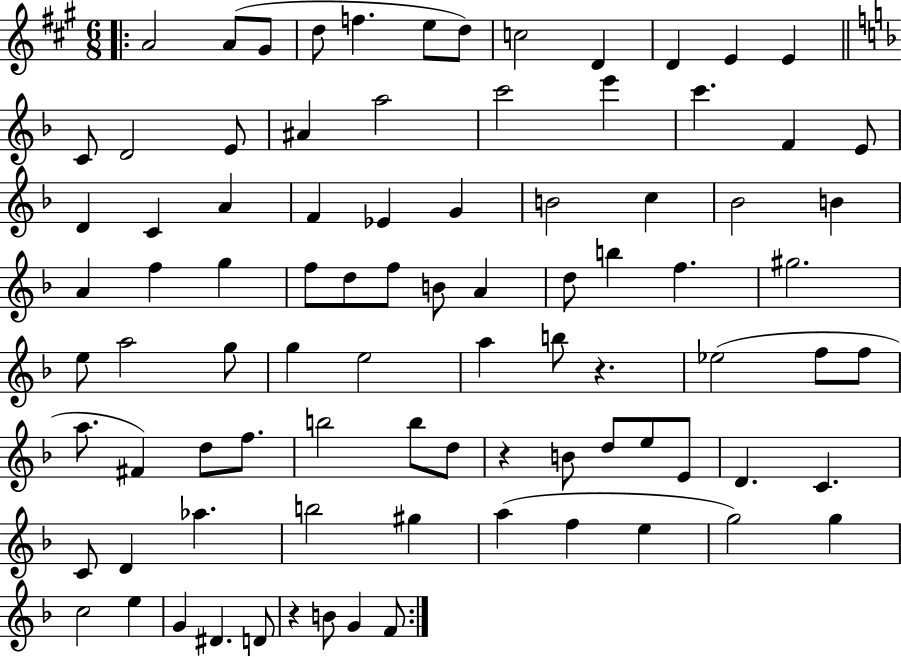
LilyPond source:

{
  \clef treble
  \numericTimeSignature
  \time 6/8
  \key a \major
  \repeat volta 2 { \bar ".|:" a'2 a'8( gis'8 | d''8 f''4. e''8 d''8) | c''2 d'4 | d'4 e'4 e'4 | \break \bar "||" \break \key f \major c'8 d'2 e'8 | ais'4 a''2 | c'''2 e'''4 | c'''4. f'4 e'8 | \break d'4 c'4 a'4 | f'4 ees'4 g'4 | b'2 c''4 | bes'2 b'4 | \break a'4 f''4 g''4 | f''8 d''8 f''8 b'8 a'4 | d''8 b''4 f''4. | gis''2. | \break e''8 a''2 g''8 | g''4 e''2 | a''4 b''8 r4. | ees''2( f''8 f''8 | \break a''8. fis'4) d''8 f''8. | b''2 b''8 d''8 | r4 b'8 d''8 e''8 e'8 | d'4. c'4. | \break c'8 d'4 aes''4. | b''2 gis''4 | a''4( f''4 e''4 | g''2) g''4 | \break c''2 e''4 | g'4 dis'4. d'8 | r4 b'8 g'4 f'8 | }
}